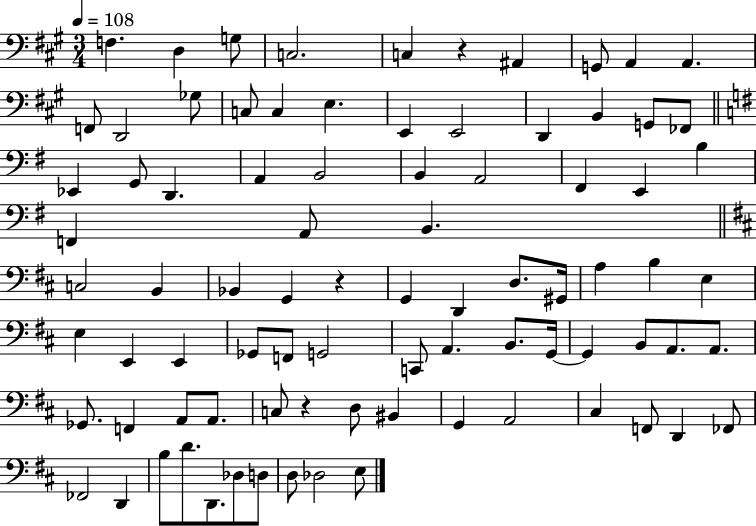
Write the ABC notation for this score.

X:1
T:
M:3/4
L:1/8
Q:1/4=108
K:A clef=bass
=F,3 D,2 =G, | =C,6 | =C,2 z2 ^A,,2 | =G,, A,,2 A,,3 |
=F,, D,,4 _G, | =C, =C,2 E,3 | E,,2 E,,4 | D,,2 B,,2 =G,, _F,, ||
K:G clef=bass
_E,,2 G,, D,,3 | A,,2 B,,4 | B,,2 A,,4 | F,,2 E,,2 B,2 |
=F,,2 A,, B,,3 ||
K:D clef=bass
=C,4 B,,2 | _B,,2 G,,2 z2 | G,,2 D,,2 D,3/2 ^G,,/2 | A,2 B,2 E,2 |
E,2 E,,2 E,,2 | _G,, =F,, =G,,4 | =C,, A,,3 B,,3/2 G,,/2- | G,,2 B,, A,,3/2 A,,3/2 |
_G,,3/2 =F,,2 A,, A,,3/2 | =C, z2 D, ^B,,2 | G,,2 A,,4 | C,2 =F,, D,,2 _F,, |
_F,,4 D,,2 | B, D3/2 D,,3/2 _D, =D, | D, _D,4 E, |]